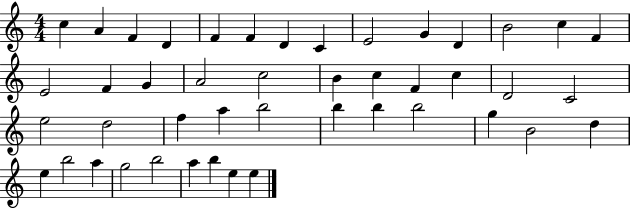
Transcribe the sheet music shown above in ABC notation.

X:1
T:
M:4/4
L:1/8
K:C
c2 A2 F2 D2 | F2 F2 D2 C2 | E4 G2 D2 | B4 c2 F2 |
E4 F2 G2 | A4 c4 | B2 c2 F2 c2 | D4 C4 |
e4 d4 | f2 a2 b4 | b2 b2 b4 | g2 B4 d2 |
e2 b4 a2 | g4 b4 | a2 b2 e2 e2 |]